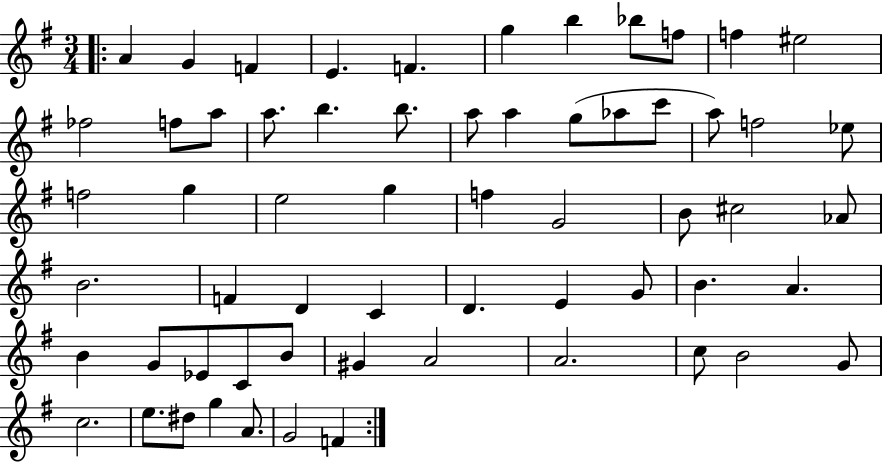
A4/q G4/q F4/q E4/q. F4/q. G5/q B5/q Bb5/e F5/e F5/q E#5/h Fb5/h F5/e A5/e A5/e. B5/q. B5/e. A5/e A5/q G5/e Ab5/e C6/e A5/e F5/h Eb5/e F5/h G5/q E5/h G5/q F5/q G4/h B4/e C#5/h Ab4/e B4/h. F4/q D4/q C4/q D4/q. E4/q G4/e B4/q. A4/q. B4/q G4/e Eb4/e C4/e B4/e G#4/q A4/h A4/h. C5/e B4/h G4/e C5/h. E5/e. D#5/e G5/q A4/e. G4/h F4/q